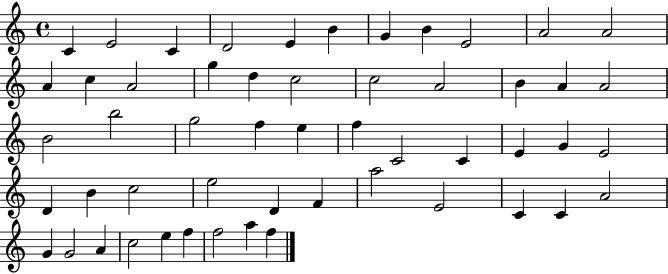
C4/q E4/h C4/q D4/h E4/q B4/q G4/q B4/q E4/h A4/h A4/h A4/q C5/q A4/h G5/q D5/q C5/h C5/h A4/h B4/q A4/q A4/h B4/h B5/h G5/h F5/q E5/q F5/q C4/h C4/q E4/q G4/q E4/h D4/q B4/q C5/h E5/h D4/q F4/q A5/h E4/h C4/q C4/q A4/h G4/q G4/h A4/q C5/h E5/q F5/q F5/h A5/q F5/q